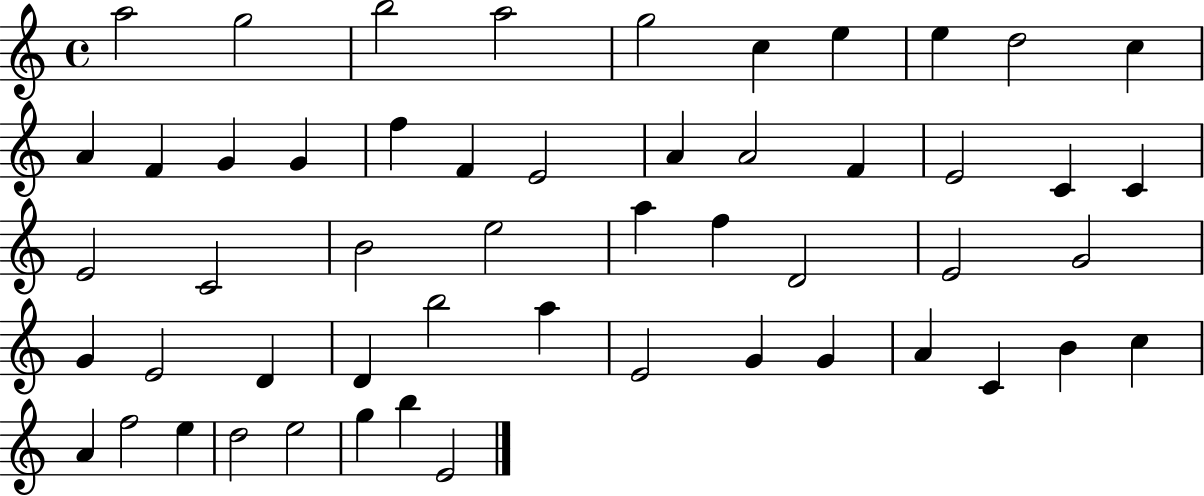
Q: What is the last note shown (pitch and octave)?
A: E4